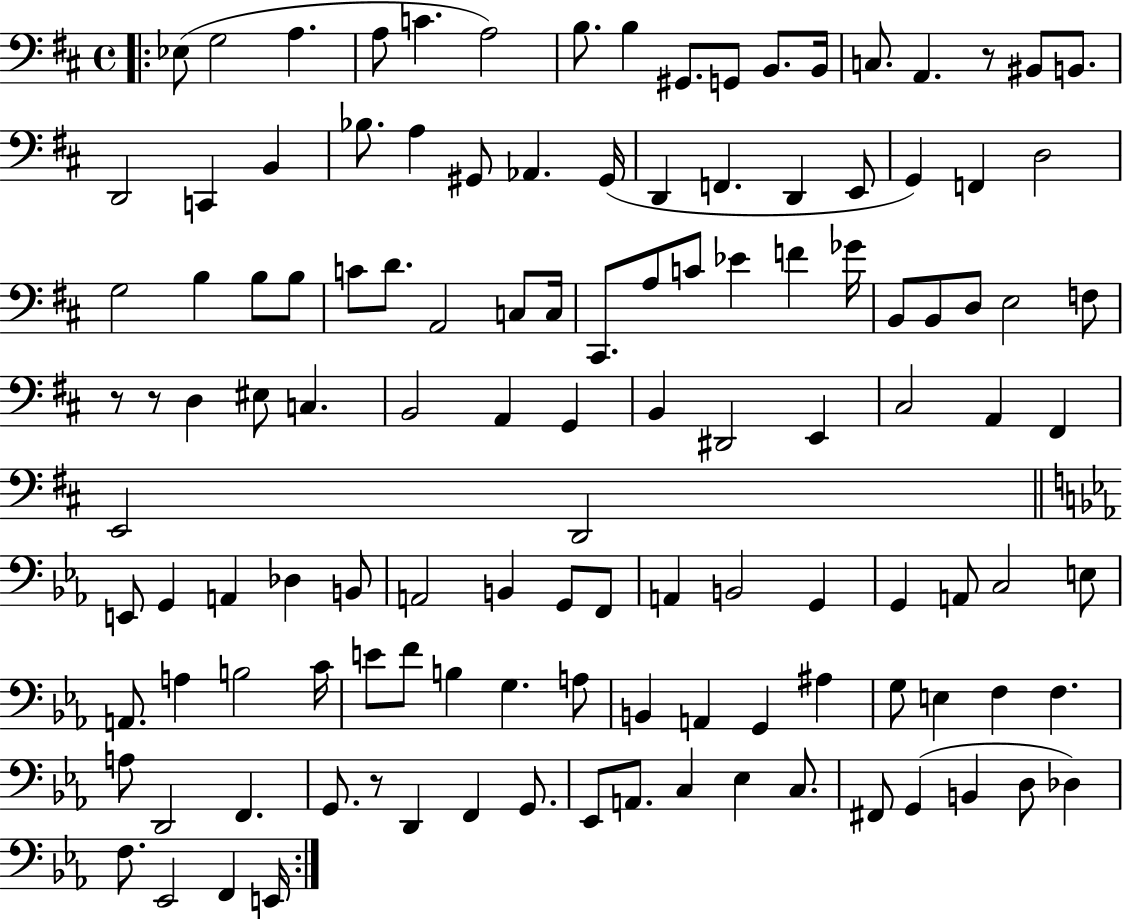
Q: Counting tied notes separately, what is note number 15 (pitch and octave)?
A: B#2